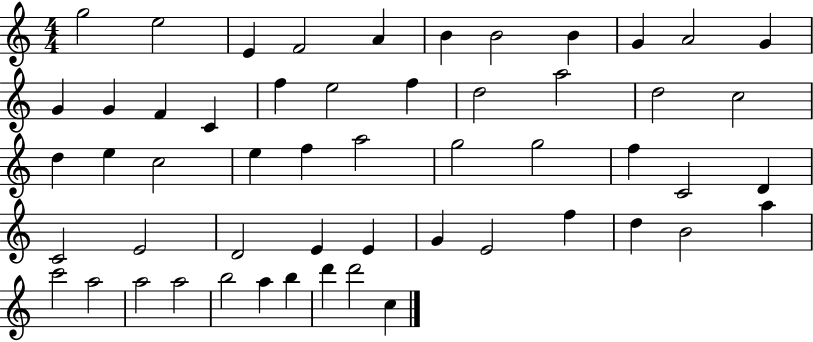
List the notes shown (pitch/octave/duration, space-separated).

G5/h E5/h E4/q F4/h A4/q B4/q B4/h B4/q G4/q A4/h G4/q G4/q G4/q F4/q C4/q F5/q E5/h F5/q D5/h A5/h D5/h C5/h D5/q E5/q C5/h E5/q F5/q A5/h G5/h G5/h F5/q C4/h D4/q C4/h E4/h D4/h E4/q E4/q G4/q E4/h F5/q D5/q B4/h A5/q C6/h A5/h A5/h A5/h B5/h A5/q B5/q D6/q D6/h C5/q